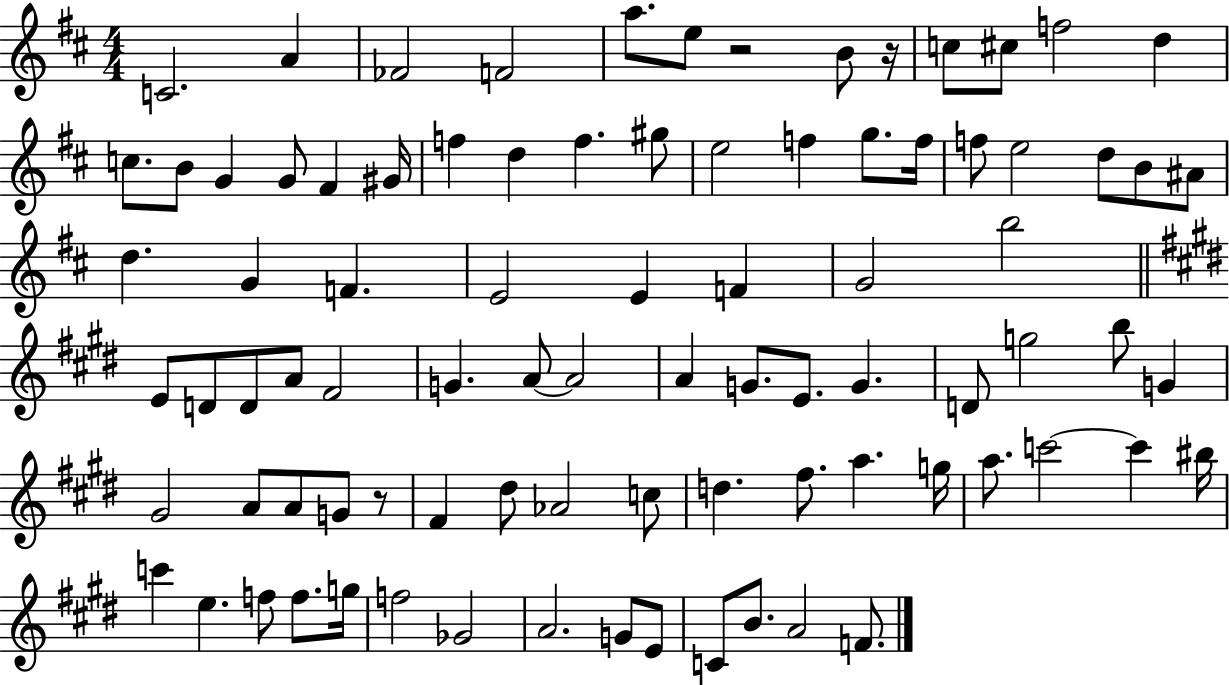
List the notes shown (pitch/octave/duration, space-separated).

C4/h. A4/q Fb4/h F4/h A5/e. E5/e R/h B4/e R/s C5/e C#5/e F5/h D5/q C5/e. B4/e G4/q G4/e F#4/q G#4/s F5/q D5/q F5/q. G#5/e E5/h F5/q G5/e. F5/s F5/e E5/h D5/e B4/e A#4/e D5/q. G4/q F4/q. E4/h E4/q F4/q G4/h B5/h E4/e D4/e D4/e A4/e F#4/h G4/q. A4/e A4/h A4/q G4/e. E4/e. G4/q. D4/e G5/h B5/e G4/q G#4/h A4/e A4/e G4/e R/e F#4/q D#5/e Ab4/h C5/e D5/q. F#5/e. A5/q. G5/s A5/e. C6/h C6/q B#5/s C6/q E5/q. F5/e F5/e. G5/s F5/h Gb4/h A4/h. G4/e E4/e C4/e B4/e. A4/h F4/e.